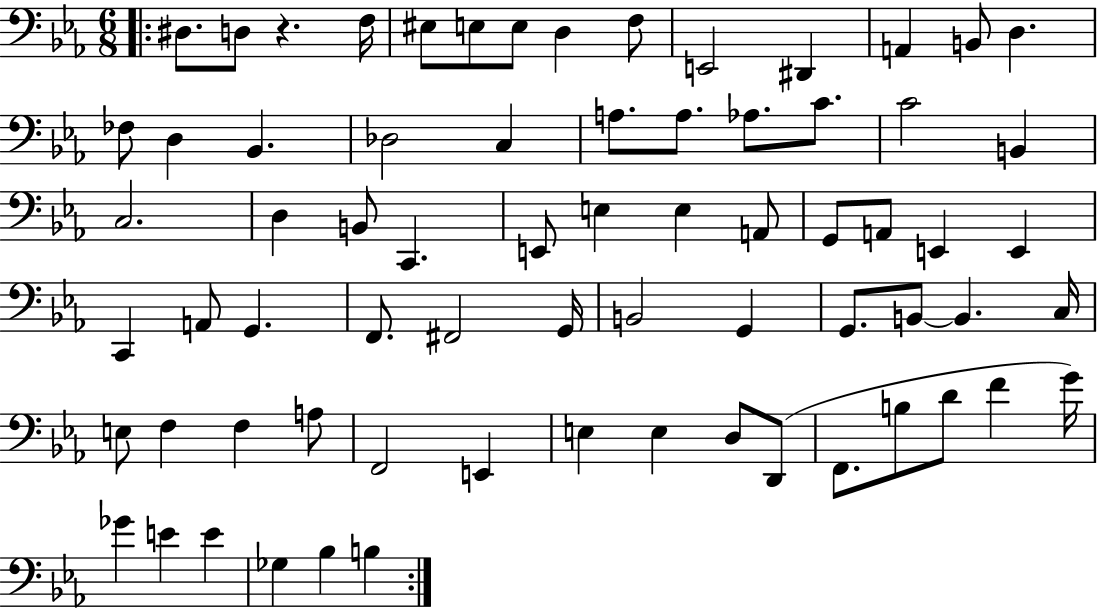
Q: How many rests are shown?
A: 1